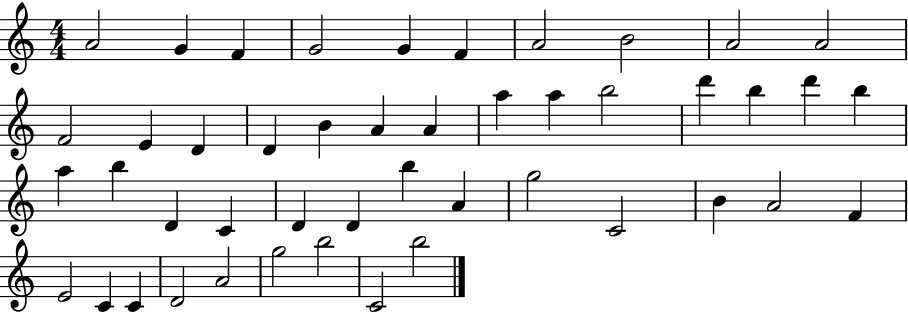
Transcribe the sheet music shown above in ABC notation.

X:1
T:
M:4/4
L:1/8
K:C
A4 G2 F2 | G4 G2 F2 | A4 B4 | A4 A4 |
F4 E2 D2 | D2 B2 A2 A2 | a2 a2 b4 | d'2 b2 d'2 b2 |
a2 b2 D2 C2 | D2 D2 b2 A2 | g4 C4 | B2 A4 F2 |
E4 C2 C2 | D4 A4 | g4 b4 | C4 b4 |]